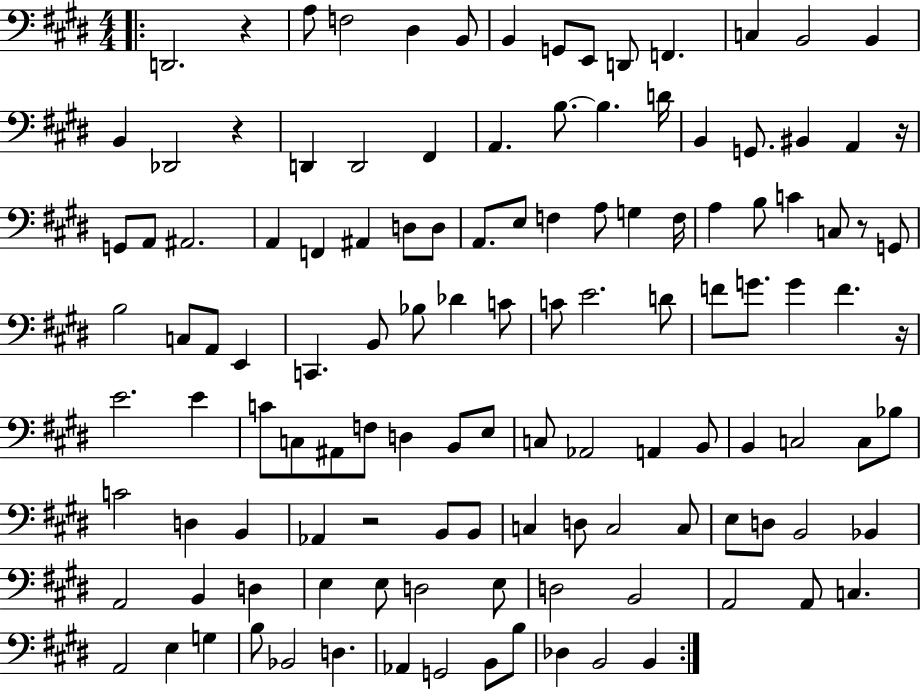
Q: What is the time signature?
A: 4/4